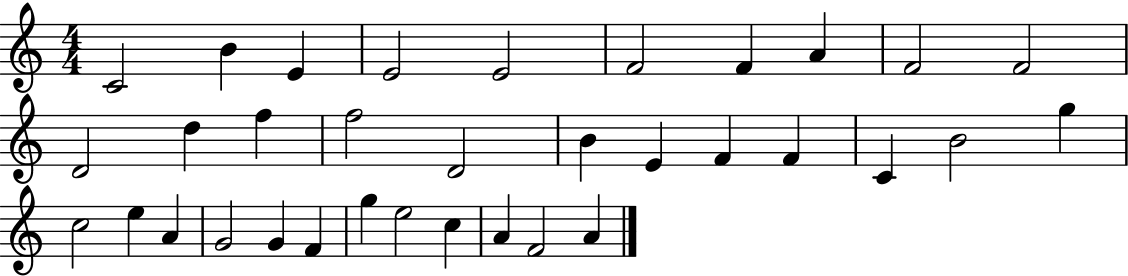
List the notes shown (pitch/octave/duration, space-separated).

C4/h B4/q E4/q E4/h E4/h F4/h F4/q A4/q F4/h F4/h D4/h D5/q F5/q F5/h D4/h B4/q E4/q F4/q F4/q C4/q B4/h G5/q C5/h E5/q A4/q G4/h G4/q F4/q G5/q E5/h C5/q A4/q F4/h A4/q